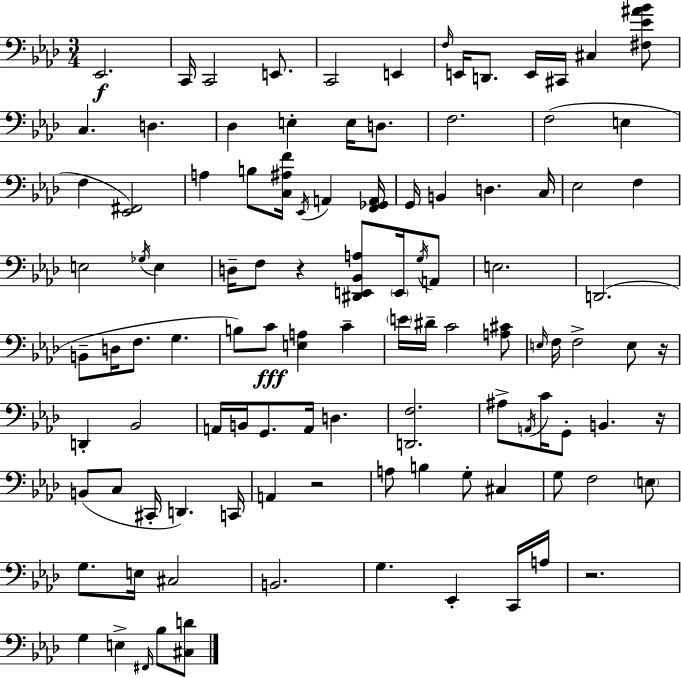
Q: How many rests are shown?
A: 5